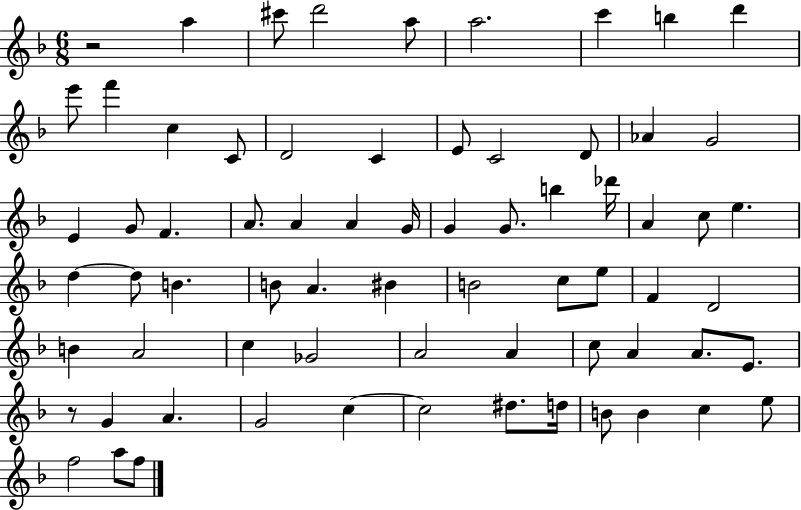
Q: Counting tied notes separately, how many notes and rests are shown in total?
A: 70